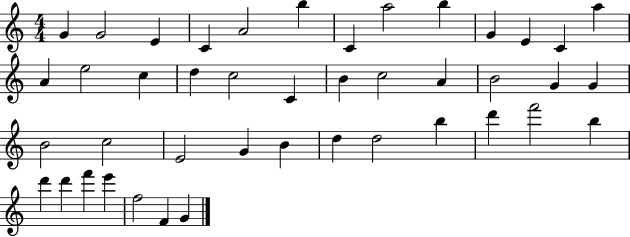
{
  \clef treble
  \numericTimeSignature
  \time 4/4
  \key c \major
  g'4 g'2 e'4 | c'4 a'2 b''4 | c'4 a''2 b''4 | g'4 e'4 c'4 a''4 | \break a'4 e''2 c''4 | d''4 c''2 c'4 | b'4 c''2 a'4 | b'2 g'4 g'4 | \break b'2 c''2 | e'2 g'4 b'4 | d''4 d''2 b''4 | d'''4 f'''2 b''4 | \break d'''4 d'''4 f'''4 e'''4 | f''2 f'4 g'4 | \bar "|."
}